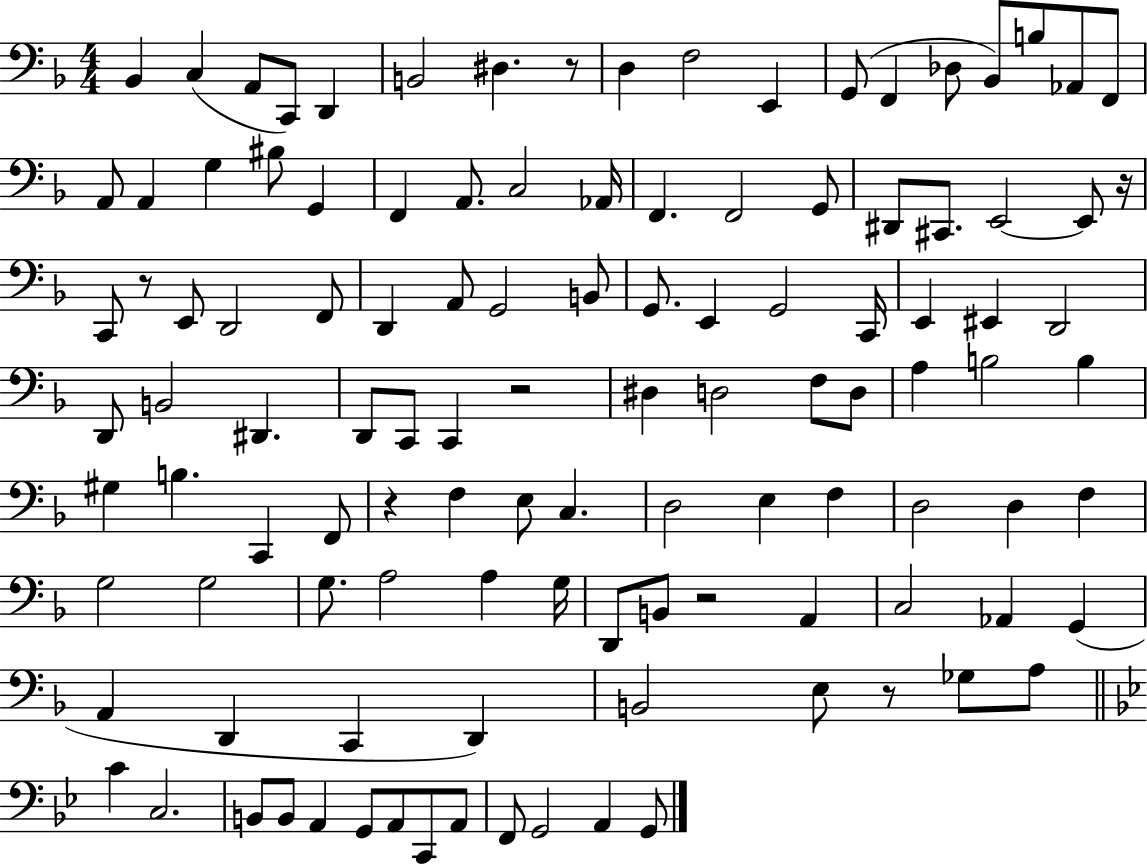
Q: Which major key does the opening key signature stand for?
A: F major